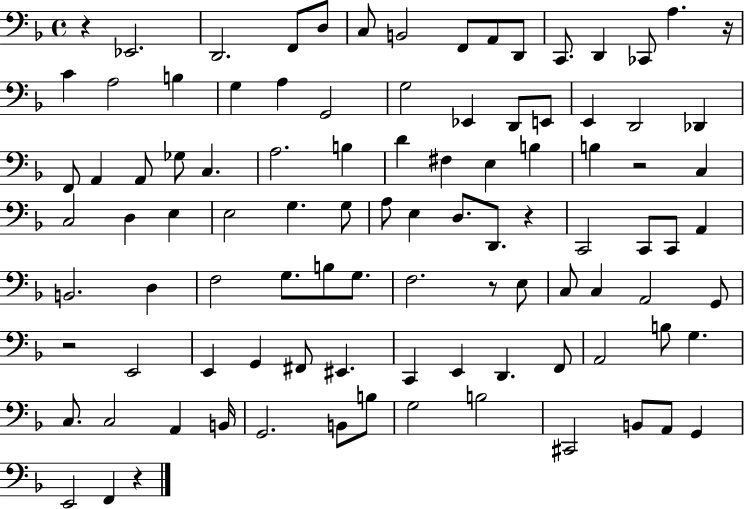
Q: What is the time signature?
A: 4/4